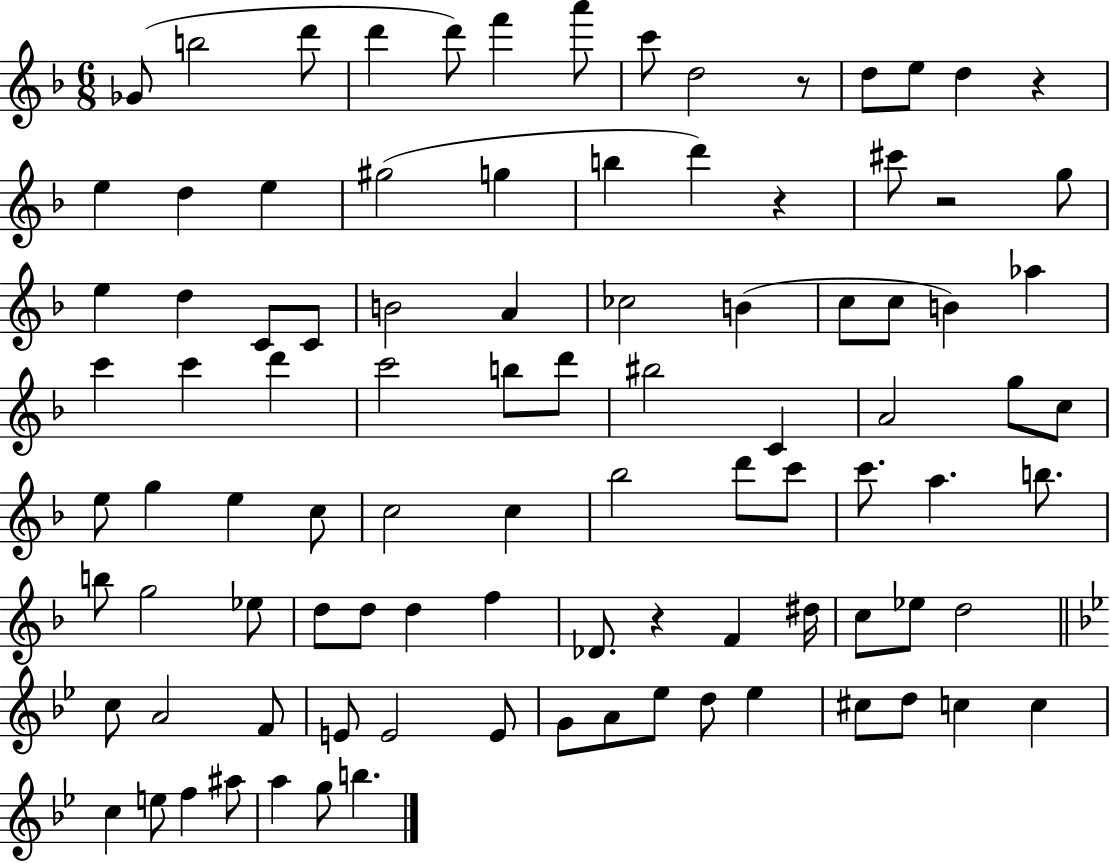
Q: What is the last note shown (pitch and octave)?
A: B5